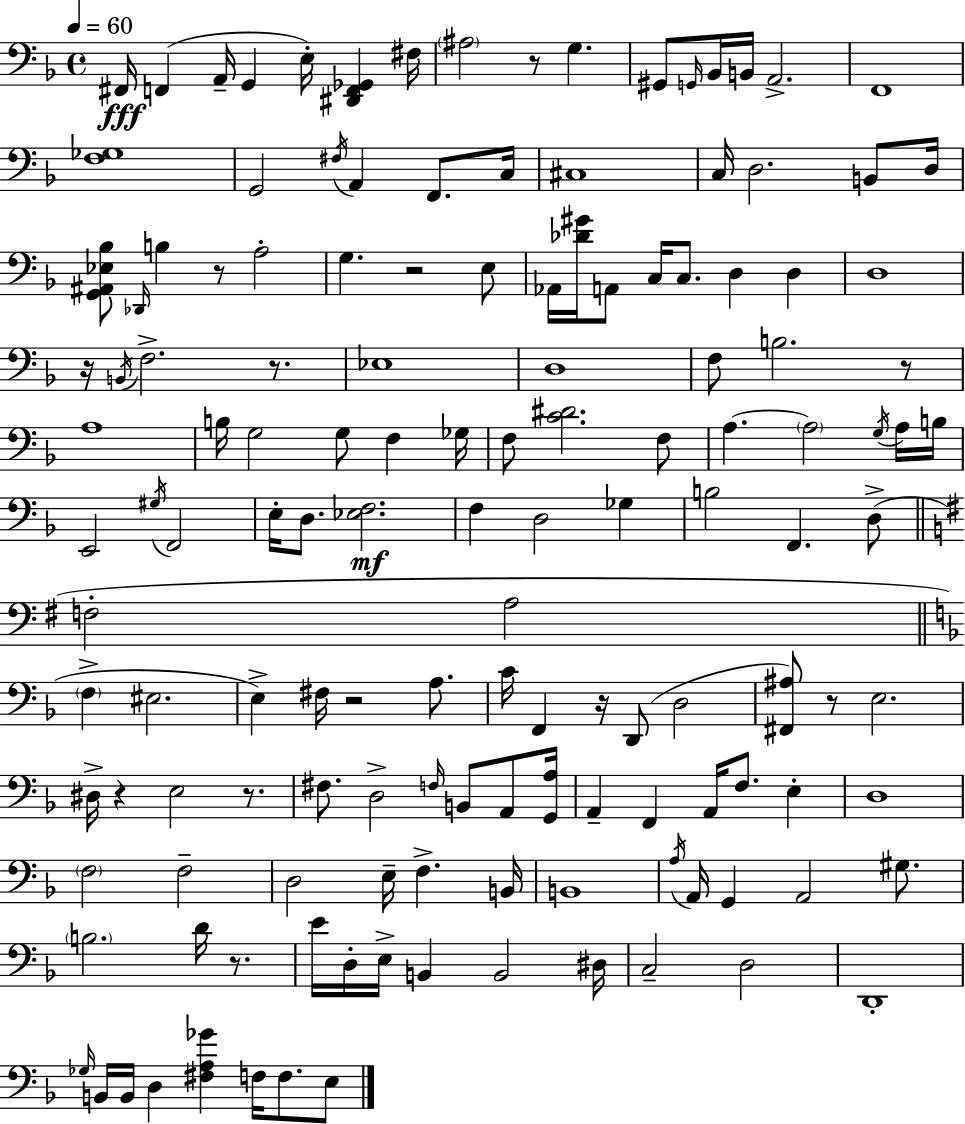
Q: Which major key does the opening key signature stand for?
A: F major